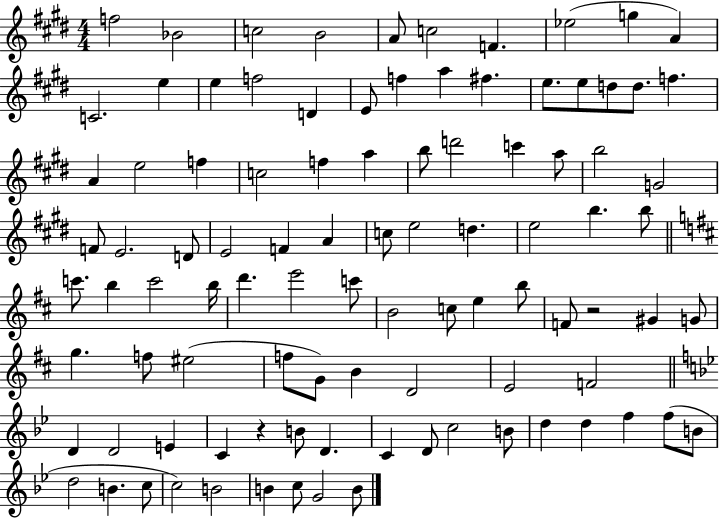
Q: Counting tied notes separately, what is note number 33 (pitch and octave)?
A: C6